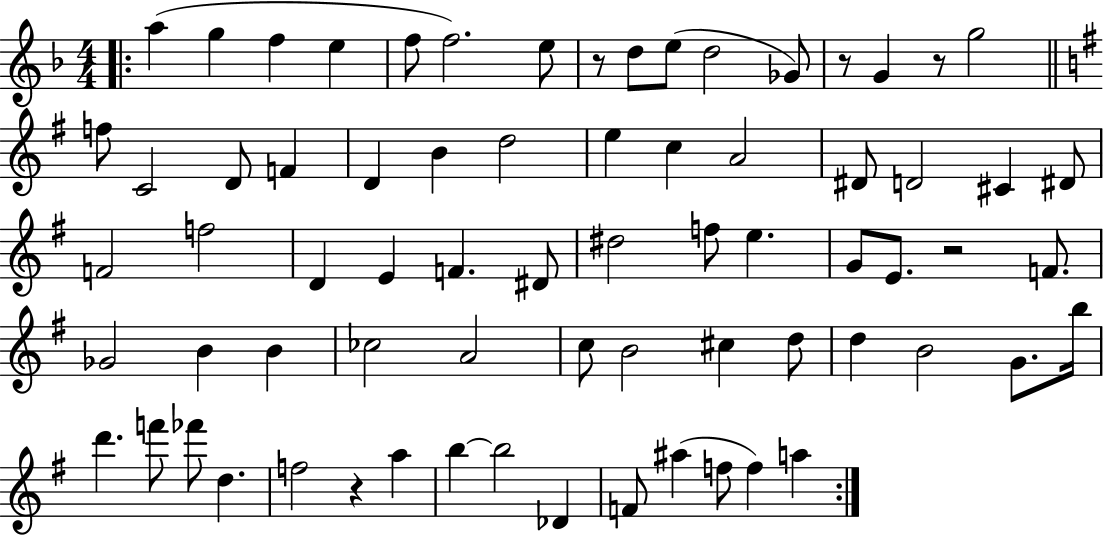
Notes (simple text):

A5/q G5/q F5/q E5/q F5/e F5/h. E5/e R/e D5/e E5/e D5/h Gb4/e R/e G4/q R/e G5/h F5/e C4/h D4/e F4/q D4/q B4/q D5/h E5/q C5/q A4/h D#4/e D4/h C#4/q D#4/e F4/h F5/h D4/q E4/q F4/q. D#4/e D#5/h F5/e E5/q. G4/e E4/e. R/h F4/e. Gb4/h B4/q B4/q Cb5/h A4/h C5/e B4/h C#5/q D5/e D5/q B4/h G4/e. B5/s D6/q. F6/e Fb6/e D5/q. F5/h R/q A5/q B5/q B5/h Db4/q F4/e A#5/q F5/e F5/q A5/q